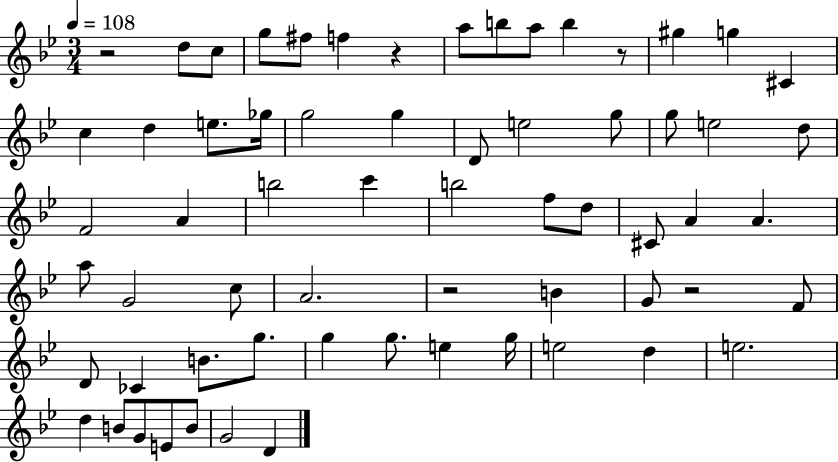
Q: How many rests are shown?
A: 5